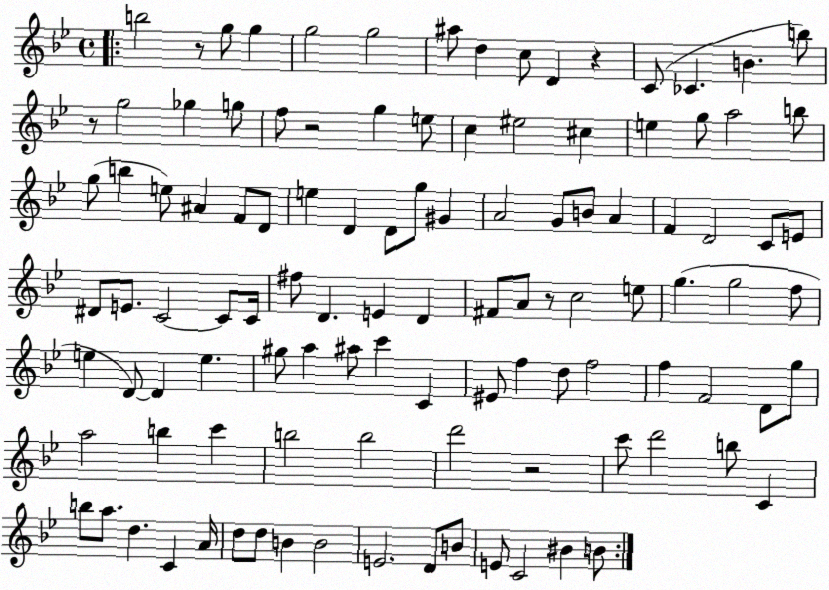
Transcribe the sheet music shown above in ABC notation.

X:1
T:
M:C
L:1/8
K:Bb
|: =b4 z g g2 | g4 g4 | ^a d2 c D2 z2 | (C _C3 =B3 =b) |
z g4 _g2 =g | f z4 g2 =e | c2 ^e4 ^c2 | =e2 g a4 =b |
(g =b2 =e) ^A2 F D | =e2 D2 D g ^G2 | A4 G =B A2 | F2 D4 C =E |
^D =E3/2 C4- C C/2 | ^f D3 =E2 D2 | ^F A z c4 =e | (g3 g4 f |
=e2 D-) D2 =e3 | ^g a2 ^a c'2 C2 | ^E f2 d f4 | f2 F4 D g |
a4 =b2 c'2 | =b4 =b4 | d'4 z4 | c' d'4 =b C2 |
=b a3/2 d3 C2 A/2 | d d =B2 =B4 | =E6 D =B | =E C4 ^B2 =B :|